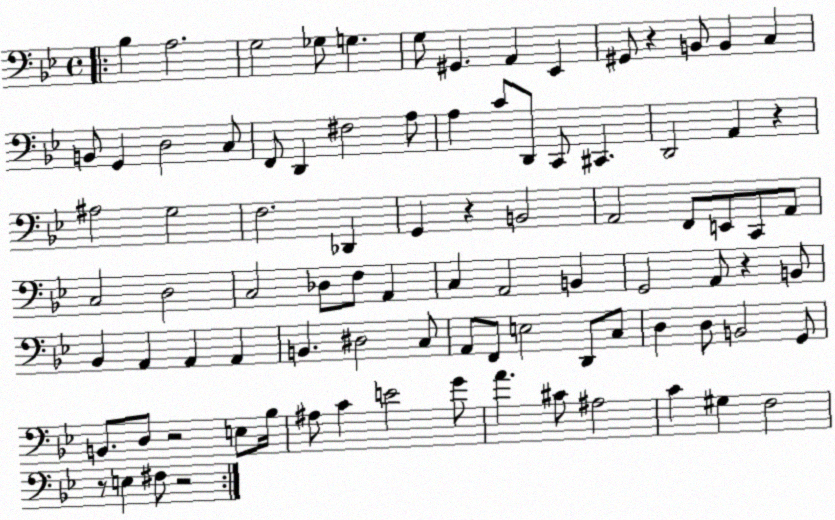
X:1
T:
M:C
L:1/8
K:Bb clef=bass
|: B,2 A,6 | G,4 _G, =G,3 | G, ^G,,3 A,,2 E,,2 | ^G,, z2 =B,, =B,,2 C,2 |
=B,, G,,2 D,4 C, | F,, D,,2 ^F,4 A, | A,2 C D,, C,, ^C,,3 | D,,4 A,,2 z2 |
^A,4 G,4 | F,6 _D,,2 | G,,2 z2 =B,,4 | A,,4 F,, =E,, C,, A,, |
C,4 D,4 | C,4 _D, F, A,,2 | C,2 A,,4 =B,,2 | G,,4 A,, z2 =B,, |
B,,2 A,,2 A,,2 A,,2 | =B,,3 ^D,4 C, | A,, F,, =E,4 D,, C, | D,2 D, =B,,4 G,, |
=B,,3/2 D, z4 =E, _B,/2 | ^A, C2 =E4 G | A3 ^C ^A,4 | C2 ^G,2 F,4 |
z =E,2 ^F, z4 :|